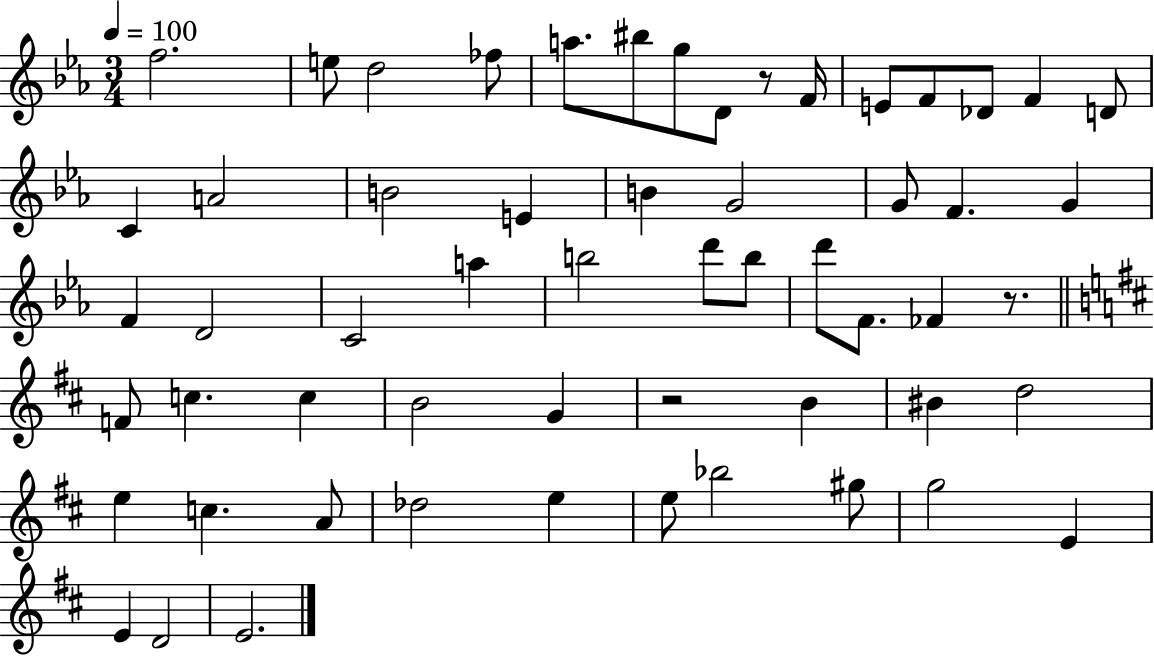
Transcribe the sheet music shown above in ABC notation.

X:1
T:
M:3/4
L:1/8
Q:1/4=100
K:Eb
f6 | =e d4 _f | =a3/2 ^b g D z F/2 | =E F _D F2 =D |
C2 =A4 | =B4 =E2 | =B2 G4 | G F3 G2 |
F2 D4 | C4 =a2 | =b4 d' =b | d' F3/2 _F2 z3/2 ||
K:Bm
=F =c3 =c2 | B4 G2 | z4 B2 | ^B2 d4 |
e2 =c3 A | _d4 e2 | e _b4 ^g | g4 E2 |
E2 D4 | E6 |]